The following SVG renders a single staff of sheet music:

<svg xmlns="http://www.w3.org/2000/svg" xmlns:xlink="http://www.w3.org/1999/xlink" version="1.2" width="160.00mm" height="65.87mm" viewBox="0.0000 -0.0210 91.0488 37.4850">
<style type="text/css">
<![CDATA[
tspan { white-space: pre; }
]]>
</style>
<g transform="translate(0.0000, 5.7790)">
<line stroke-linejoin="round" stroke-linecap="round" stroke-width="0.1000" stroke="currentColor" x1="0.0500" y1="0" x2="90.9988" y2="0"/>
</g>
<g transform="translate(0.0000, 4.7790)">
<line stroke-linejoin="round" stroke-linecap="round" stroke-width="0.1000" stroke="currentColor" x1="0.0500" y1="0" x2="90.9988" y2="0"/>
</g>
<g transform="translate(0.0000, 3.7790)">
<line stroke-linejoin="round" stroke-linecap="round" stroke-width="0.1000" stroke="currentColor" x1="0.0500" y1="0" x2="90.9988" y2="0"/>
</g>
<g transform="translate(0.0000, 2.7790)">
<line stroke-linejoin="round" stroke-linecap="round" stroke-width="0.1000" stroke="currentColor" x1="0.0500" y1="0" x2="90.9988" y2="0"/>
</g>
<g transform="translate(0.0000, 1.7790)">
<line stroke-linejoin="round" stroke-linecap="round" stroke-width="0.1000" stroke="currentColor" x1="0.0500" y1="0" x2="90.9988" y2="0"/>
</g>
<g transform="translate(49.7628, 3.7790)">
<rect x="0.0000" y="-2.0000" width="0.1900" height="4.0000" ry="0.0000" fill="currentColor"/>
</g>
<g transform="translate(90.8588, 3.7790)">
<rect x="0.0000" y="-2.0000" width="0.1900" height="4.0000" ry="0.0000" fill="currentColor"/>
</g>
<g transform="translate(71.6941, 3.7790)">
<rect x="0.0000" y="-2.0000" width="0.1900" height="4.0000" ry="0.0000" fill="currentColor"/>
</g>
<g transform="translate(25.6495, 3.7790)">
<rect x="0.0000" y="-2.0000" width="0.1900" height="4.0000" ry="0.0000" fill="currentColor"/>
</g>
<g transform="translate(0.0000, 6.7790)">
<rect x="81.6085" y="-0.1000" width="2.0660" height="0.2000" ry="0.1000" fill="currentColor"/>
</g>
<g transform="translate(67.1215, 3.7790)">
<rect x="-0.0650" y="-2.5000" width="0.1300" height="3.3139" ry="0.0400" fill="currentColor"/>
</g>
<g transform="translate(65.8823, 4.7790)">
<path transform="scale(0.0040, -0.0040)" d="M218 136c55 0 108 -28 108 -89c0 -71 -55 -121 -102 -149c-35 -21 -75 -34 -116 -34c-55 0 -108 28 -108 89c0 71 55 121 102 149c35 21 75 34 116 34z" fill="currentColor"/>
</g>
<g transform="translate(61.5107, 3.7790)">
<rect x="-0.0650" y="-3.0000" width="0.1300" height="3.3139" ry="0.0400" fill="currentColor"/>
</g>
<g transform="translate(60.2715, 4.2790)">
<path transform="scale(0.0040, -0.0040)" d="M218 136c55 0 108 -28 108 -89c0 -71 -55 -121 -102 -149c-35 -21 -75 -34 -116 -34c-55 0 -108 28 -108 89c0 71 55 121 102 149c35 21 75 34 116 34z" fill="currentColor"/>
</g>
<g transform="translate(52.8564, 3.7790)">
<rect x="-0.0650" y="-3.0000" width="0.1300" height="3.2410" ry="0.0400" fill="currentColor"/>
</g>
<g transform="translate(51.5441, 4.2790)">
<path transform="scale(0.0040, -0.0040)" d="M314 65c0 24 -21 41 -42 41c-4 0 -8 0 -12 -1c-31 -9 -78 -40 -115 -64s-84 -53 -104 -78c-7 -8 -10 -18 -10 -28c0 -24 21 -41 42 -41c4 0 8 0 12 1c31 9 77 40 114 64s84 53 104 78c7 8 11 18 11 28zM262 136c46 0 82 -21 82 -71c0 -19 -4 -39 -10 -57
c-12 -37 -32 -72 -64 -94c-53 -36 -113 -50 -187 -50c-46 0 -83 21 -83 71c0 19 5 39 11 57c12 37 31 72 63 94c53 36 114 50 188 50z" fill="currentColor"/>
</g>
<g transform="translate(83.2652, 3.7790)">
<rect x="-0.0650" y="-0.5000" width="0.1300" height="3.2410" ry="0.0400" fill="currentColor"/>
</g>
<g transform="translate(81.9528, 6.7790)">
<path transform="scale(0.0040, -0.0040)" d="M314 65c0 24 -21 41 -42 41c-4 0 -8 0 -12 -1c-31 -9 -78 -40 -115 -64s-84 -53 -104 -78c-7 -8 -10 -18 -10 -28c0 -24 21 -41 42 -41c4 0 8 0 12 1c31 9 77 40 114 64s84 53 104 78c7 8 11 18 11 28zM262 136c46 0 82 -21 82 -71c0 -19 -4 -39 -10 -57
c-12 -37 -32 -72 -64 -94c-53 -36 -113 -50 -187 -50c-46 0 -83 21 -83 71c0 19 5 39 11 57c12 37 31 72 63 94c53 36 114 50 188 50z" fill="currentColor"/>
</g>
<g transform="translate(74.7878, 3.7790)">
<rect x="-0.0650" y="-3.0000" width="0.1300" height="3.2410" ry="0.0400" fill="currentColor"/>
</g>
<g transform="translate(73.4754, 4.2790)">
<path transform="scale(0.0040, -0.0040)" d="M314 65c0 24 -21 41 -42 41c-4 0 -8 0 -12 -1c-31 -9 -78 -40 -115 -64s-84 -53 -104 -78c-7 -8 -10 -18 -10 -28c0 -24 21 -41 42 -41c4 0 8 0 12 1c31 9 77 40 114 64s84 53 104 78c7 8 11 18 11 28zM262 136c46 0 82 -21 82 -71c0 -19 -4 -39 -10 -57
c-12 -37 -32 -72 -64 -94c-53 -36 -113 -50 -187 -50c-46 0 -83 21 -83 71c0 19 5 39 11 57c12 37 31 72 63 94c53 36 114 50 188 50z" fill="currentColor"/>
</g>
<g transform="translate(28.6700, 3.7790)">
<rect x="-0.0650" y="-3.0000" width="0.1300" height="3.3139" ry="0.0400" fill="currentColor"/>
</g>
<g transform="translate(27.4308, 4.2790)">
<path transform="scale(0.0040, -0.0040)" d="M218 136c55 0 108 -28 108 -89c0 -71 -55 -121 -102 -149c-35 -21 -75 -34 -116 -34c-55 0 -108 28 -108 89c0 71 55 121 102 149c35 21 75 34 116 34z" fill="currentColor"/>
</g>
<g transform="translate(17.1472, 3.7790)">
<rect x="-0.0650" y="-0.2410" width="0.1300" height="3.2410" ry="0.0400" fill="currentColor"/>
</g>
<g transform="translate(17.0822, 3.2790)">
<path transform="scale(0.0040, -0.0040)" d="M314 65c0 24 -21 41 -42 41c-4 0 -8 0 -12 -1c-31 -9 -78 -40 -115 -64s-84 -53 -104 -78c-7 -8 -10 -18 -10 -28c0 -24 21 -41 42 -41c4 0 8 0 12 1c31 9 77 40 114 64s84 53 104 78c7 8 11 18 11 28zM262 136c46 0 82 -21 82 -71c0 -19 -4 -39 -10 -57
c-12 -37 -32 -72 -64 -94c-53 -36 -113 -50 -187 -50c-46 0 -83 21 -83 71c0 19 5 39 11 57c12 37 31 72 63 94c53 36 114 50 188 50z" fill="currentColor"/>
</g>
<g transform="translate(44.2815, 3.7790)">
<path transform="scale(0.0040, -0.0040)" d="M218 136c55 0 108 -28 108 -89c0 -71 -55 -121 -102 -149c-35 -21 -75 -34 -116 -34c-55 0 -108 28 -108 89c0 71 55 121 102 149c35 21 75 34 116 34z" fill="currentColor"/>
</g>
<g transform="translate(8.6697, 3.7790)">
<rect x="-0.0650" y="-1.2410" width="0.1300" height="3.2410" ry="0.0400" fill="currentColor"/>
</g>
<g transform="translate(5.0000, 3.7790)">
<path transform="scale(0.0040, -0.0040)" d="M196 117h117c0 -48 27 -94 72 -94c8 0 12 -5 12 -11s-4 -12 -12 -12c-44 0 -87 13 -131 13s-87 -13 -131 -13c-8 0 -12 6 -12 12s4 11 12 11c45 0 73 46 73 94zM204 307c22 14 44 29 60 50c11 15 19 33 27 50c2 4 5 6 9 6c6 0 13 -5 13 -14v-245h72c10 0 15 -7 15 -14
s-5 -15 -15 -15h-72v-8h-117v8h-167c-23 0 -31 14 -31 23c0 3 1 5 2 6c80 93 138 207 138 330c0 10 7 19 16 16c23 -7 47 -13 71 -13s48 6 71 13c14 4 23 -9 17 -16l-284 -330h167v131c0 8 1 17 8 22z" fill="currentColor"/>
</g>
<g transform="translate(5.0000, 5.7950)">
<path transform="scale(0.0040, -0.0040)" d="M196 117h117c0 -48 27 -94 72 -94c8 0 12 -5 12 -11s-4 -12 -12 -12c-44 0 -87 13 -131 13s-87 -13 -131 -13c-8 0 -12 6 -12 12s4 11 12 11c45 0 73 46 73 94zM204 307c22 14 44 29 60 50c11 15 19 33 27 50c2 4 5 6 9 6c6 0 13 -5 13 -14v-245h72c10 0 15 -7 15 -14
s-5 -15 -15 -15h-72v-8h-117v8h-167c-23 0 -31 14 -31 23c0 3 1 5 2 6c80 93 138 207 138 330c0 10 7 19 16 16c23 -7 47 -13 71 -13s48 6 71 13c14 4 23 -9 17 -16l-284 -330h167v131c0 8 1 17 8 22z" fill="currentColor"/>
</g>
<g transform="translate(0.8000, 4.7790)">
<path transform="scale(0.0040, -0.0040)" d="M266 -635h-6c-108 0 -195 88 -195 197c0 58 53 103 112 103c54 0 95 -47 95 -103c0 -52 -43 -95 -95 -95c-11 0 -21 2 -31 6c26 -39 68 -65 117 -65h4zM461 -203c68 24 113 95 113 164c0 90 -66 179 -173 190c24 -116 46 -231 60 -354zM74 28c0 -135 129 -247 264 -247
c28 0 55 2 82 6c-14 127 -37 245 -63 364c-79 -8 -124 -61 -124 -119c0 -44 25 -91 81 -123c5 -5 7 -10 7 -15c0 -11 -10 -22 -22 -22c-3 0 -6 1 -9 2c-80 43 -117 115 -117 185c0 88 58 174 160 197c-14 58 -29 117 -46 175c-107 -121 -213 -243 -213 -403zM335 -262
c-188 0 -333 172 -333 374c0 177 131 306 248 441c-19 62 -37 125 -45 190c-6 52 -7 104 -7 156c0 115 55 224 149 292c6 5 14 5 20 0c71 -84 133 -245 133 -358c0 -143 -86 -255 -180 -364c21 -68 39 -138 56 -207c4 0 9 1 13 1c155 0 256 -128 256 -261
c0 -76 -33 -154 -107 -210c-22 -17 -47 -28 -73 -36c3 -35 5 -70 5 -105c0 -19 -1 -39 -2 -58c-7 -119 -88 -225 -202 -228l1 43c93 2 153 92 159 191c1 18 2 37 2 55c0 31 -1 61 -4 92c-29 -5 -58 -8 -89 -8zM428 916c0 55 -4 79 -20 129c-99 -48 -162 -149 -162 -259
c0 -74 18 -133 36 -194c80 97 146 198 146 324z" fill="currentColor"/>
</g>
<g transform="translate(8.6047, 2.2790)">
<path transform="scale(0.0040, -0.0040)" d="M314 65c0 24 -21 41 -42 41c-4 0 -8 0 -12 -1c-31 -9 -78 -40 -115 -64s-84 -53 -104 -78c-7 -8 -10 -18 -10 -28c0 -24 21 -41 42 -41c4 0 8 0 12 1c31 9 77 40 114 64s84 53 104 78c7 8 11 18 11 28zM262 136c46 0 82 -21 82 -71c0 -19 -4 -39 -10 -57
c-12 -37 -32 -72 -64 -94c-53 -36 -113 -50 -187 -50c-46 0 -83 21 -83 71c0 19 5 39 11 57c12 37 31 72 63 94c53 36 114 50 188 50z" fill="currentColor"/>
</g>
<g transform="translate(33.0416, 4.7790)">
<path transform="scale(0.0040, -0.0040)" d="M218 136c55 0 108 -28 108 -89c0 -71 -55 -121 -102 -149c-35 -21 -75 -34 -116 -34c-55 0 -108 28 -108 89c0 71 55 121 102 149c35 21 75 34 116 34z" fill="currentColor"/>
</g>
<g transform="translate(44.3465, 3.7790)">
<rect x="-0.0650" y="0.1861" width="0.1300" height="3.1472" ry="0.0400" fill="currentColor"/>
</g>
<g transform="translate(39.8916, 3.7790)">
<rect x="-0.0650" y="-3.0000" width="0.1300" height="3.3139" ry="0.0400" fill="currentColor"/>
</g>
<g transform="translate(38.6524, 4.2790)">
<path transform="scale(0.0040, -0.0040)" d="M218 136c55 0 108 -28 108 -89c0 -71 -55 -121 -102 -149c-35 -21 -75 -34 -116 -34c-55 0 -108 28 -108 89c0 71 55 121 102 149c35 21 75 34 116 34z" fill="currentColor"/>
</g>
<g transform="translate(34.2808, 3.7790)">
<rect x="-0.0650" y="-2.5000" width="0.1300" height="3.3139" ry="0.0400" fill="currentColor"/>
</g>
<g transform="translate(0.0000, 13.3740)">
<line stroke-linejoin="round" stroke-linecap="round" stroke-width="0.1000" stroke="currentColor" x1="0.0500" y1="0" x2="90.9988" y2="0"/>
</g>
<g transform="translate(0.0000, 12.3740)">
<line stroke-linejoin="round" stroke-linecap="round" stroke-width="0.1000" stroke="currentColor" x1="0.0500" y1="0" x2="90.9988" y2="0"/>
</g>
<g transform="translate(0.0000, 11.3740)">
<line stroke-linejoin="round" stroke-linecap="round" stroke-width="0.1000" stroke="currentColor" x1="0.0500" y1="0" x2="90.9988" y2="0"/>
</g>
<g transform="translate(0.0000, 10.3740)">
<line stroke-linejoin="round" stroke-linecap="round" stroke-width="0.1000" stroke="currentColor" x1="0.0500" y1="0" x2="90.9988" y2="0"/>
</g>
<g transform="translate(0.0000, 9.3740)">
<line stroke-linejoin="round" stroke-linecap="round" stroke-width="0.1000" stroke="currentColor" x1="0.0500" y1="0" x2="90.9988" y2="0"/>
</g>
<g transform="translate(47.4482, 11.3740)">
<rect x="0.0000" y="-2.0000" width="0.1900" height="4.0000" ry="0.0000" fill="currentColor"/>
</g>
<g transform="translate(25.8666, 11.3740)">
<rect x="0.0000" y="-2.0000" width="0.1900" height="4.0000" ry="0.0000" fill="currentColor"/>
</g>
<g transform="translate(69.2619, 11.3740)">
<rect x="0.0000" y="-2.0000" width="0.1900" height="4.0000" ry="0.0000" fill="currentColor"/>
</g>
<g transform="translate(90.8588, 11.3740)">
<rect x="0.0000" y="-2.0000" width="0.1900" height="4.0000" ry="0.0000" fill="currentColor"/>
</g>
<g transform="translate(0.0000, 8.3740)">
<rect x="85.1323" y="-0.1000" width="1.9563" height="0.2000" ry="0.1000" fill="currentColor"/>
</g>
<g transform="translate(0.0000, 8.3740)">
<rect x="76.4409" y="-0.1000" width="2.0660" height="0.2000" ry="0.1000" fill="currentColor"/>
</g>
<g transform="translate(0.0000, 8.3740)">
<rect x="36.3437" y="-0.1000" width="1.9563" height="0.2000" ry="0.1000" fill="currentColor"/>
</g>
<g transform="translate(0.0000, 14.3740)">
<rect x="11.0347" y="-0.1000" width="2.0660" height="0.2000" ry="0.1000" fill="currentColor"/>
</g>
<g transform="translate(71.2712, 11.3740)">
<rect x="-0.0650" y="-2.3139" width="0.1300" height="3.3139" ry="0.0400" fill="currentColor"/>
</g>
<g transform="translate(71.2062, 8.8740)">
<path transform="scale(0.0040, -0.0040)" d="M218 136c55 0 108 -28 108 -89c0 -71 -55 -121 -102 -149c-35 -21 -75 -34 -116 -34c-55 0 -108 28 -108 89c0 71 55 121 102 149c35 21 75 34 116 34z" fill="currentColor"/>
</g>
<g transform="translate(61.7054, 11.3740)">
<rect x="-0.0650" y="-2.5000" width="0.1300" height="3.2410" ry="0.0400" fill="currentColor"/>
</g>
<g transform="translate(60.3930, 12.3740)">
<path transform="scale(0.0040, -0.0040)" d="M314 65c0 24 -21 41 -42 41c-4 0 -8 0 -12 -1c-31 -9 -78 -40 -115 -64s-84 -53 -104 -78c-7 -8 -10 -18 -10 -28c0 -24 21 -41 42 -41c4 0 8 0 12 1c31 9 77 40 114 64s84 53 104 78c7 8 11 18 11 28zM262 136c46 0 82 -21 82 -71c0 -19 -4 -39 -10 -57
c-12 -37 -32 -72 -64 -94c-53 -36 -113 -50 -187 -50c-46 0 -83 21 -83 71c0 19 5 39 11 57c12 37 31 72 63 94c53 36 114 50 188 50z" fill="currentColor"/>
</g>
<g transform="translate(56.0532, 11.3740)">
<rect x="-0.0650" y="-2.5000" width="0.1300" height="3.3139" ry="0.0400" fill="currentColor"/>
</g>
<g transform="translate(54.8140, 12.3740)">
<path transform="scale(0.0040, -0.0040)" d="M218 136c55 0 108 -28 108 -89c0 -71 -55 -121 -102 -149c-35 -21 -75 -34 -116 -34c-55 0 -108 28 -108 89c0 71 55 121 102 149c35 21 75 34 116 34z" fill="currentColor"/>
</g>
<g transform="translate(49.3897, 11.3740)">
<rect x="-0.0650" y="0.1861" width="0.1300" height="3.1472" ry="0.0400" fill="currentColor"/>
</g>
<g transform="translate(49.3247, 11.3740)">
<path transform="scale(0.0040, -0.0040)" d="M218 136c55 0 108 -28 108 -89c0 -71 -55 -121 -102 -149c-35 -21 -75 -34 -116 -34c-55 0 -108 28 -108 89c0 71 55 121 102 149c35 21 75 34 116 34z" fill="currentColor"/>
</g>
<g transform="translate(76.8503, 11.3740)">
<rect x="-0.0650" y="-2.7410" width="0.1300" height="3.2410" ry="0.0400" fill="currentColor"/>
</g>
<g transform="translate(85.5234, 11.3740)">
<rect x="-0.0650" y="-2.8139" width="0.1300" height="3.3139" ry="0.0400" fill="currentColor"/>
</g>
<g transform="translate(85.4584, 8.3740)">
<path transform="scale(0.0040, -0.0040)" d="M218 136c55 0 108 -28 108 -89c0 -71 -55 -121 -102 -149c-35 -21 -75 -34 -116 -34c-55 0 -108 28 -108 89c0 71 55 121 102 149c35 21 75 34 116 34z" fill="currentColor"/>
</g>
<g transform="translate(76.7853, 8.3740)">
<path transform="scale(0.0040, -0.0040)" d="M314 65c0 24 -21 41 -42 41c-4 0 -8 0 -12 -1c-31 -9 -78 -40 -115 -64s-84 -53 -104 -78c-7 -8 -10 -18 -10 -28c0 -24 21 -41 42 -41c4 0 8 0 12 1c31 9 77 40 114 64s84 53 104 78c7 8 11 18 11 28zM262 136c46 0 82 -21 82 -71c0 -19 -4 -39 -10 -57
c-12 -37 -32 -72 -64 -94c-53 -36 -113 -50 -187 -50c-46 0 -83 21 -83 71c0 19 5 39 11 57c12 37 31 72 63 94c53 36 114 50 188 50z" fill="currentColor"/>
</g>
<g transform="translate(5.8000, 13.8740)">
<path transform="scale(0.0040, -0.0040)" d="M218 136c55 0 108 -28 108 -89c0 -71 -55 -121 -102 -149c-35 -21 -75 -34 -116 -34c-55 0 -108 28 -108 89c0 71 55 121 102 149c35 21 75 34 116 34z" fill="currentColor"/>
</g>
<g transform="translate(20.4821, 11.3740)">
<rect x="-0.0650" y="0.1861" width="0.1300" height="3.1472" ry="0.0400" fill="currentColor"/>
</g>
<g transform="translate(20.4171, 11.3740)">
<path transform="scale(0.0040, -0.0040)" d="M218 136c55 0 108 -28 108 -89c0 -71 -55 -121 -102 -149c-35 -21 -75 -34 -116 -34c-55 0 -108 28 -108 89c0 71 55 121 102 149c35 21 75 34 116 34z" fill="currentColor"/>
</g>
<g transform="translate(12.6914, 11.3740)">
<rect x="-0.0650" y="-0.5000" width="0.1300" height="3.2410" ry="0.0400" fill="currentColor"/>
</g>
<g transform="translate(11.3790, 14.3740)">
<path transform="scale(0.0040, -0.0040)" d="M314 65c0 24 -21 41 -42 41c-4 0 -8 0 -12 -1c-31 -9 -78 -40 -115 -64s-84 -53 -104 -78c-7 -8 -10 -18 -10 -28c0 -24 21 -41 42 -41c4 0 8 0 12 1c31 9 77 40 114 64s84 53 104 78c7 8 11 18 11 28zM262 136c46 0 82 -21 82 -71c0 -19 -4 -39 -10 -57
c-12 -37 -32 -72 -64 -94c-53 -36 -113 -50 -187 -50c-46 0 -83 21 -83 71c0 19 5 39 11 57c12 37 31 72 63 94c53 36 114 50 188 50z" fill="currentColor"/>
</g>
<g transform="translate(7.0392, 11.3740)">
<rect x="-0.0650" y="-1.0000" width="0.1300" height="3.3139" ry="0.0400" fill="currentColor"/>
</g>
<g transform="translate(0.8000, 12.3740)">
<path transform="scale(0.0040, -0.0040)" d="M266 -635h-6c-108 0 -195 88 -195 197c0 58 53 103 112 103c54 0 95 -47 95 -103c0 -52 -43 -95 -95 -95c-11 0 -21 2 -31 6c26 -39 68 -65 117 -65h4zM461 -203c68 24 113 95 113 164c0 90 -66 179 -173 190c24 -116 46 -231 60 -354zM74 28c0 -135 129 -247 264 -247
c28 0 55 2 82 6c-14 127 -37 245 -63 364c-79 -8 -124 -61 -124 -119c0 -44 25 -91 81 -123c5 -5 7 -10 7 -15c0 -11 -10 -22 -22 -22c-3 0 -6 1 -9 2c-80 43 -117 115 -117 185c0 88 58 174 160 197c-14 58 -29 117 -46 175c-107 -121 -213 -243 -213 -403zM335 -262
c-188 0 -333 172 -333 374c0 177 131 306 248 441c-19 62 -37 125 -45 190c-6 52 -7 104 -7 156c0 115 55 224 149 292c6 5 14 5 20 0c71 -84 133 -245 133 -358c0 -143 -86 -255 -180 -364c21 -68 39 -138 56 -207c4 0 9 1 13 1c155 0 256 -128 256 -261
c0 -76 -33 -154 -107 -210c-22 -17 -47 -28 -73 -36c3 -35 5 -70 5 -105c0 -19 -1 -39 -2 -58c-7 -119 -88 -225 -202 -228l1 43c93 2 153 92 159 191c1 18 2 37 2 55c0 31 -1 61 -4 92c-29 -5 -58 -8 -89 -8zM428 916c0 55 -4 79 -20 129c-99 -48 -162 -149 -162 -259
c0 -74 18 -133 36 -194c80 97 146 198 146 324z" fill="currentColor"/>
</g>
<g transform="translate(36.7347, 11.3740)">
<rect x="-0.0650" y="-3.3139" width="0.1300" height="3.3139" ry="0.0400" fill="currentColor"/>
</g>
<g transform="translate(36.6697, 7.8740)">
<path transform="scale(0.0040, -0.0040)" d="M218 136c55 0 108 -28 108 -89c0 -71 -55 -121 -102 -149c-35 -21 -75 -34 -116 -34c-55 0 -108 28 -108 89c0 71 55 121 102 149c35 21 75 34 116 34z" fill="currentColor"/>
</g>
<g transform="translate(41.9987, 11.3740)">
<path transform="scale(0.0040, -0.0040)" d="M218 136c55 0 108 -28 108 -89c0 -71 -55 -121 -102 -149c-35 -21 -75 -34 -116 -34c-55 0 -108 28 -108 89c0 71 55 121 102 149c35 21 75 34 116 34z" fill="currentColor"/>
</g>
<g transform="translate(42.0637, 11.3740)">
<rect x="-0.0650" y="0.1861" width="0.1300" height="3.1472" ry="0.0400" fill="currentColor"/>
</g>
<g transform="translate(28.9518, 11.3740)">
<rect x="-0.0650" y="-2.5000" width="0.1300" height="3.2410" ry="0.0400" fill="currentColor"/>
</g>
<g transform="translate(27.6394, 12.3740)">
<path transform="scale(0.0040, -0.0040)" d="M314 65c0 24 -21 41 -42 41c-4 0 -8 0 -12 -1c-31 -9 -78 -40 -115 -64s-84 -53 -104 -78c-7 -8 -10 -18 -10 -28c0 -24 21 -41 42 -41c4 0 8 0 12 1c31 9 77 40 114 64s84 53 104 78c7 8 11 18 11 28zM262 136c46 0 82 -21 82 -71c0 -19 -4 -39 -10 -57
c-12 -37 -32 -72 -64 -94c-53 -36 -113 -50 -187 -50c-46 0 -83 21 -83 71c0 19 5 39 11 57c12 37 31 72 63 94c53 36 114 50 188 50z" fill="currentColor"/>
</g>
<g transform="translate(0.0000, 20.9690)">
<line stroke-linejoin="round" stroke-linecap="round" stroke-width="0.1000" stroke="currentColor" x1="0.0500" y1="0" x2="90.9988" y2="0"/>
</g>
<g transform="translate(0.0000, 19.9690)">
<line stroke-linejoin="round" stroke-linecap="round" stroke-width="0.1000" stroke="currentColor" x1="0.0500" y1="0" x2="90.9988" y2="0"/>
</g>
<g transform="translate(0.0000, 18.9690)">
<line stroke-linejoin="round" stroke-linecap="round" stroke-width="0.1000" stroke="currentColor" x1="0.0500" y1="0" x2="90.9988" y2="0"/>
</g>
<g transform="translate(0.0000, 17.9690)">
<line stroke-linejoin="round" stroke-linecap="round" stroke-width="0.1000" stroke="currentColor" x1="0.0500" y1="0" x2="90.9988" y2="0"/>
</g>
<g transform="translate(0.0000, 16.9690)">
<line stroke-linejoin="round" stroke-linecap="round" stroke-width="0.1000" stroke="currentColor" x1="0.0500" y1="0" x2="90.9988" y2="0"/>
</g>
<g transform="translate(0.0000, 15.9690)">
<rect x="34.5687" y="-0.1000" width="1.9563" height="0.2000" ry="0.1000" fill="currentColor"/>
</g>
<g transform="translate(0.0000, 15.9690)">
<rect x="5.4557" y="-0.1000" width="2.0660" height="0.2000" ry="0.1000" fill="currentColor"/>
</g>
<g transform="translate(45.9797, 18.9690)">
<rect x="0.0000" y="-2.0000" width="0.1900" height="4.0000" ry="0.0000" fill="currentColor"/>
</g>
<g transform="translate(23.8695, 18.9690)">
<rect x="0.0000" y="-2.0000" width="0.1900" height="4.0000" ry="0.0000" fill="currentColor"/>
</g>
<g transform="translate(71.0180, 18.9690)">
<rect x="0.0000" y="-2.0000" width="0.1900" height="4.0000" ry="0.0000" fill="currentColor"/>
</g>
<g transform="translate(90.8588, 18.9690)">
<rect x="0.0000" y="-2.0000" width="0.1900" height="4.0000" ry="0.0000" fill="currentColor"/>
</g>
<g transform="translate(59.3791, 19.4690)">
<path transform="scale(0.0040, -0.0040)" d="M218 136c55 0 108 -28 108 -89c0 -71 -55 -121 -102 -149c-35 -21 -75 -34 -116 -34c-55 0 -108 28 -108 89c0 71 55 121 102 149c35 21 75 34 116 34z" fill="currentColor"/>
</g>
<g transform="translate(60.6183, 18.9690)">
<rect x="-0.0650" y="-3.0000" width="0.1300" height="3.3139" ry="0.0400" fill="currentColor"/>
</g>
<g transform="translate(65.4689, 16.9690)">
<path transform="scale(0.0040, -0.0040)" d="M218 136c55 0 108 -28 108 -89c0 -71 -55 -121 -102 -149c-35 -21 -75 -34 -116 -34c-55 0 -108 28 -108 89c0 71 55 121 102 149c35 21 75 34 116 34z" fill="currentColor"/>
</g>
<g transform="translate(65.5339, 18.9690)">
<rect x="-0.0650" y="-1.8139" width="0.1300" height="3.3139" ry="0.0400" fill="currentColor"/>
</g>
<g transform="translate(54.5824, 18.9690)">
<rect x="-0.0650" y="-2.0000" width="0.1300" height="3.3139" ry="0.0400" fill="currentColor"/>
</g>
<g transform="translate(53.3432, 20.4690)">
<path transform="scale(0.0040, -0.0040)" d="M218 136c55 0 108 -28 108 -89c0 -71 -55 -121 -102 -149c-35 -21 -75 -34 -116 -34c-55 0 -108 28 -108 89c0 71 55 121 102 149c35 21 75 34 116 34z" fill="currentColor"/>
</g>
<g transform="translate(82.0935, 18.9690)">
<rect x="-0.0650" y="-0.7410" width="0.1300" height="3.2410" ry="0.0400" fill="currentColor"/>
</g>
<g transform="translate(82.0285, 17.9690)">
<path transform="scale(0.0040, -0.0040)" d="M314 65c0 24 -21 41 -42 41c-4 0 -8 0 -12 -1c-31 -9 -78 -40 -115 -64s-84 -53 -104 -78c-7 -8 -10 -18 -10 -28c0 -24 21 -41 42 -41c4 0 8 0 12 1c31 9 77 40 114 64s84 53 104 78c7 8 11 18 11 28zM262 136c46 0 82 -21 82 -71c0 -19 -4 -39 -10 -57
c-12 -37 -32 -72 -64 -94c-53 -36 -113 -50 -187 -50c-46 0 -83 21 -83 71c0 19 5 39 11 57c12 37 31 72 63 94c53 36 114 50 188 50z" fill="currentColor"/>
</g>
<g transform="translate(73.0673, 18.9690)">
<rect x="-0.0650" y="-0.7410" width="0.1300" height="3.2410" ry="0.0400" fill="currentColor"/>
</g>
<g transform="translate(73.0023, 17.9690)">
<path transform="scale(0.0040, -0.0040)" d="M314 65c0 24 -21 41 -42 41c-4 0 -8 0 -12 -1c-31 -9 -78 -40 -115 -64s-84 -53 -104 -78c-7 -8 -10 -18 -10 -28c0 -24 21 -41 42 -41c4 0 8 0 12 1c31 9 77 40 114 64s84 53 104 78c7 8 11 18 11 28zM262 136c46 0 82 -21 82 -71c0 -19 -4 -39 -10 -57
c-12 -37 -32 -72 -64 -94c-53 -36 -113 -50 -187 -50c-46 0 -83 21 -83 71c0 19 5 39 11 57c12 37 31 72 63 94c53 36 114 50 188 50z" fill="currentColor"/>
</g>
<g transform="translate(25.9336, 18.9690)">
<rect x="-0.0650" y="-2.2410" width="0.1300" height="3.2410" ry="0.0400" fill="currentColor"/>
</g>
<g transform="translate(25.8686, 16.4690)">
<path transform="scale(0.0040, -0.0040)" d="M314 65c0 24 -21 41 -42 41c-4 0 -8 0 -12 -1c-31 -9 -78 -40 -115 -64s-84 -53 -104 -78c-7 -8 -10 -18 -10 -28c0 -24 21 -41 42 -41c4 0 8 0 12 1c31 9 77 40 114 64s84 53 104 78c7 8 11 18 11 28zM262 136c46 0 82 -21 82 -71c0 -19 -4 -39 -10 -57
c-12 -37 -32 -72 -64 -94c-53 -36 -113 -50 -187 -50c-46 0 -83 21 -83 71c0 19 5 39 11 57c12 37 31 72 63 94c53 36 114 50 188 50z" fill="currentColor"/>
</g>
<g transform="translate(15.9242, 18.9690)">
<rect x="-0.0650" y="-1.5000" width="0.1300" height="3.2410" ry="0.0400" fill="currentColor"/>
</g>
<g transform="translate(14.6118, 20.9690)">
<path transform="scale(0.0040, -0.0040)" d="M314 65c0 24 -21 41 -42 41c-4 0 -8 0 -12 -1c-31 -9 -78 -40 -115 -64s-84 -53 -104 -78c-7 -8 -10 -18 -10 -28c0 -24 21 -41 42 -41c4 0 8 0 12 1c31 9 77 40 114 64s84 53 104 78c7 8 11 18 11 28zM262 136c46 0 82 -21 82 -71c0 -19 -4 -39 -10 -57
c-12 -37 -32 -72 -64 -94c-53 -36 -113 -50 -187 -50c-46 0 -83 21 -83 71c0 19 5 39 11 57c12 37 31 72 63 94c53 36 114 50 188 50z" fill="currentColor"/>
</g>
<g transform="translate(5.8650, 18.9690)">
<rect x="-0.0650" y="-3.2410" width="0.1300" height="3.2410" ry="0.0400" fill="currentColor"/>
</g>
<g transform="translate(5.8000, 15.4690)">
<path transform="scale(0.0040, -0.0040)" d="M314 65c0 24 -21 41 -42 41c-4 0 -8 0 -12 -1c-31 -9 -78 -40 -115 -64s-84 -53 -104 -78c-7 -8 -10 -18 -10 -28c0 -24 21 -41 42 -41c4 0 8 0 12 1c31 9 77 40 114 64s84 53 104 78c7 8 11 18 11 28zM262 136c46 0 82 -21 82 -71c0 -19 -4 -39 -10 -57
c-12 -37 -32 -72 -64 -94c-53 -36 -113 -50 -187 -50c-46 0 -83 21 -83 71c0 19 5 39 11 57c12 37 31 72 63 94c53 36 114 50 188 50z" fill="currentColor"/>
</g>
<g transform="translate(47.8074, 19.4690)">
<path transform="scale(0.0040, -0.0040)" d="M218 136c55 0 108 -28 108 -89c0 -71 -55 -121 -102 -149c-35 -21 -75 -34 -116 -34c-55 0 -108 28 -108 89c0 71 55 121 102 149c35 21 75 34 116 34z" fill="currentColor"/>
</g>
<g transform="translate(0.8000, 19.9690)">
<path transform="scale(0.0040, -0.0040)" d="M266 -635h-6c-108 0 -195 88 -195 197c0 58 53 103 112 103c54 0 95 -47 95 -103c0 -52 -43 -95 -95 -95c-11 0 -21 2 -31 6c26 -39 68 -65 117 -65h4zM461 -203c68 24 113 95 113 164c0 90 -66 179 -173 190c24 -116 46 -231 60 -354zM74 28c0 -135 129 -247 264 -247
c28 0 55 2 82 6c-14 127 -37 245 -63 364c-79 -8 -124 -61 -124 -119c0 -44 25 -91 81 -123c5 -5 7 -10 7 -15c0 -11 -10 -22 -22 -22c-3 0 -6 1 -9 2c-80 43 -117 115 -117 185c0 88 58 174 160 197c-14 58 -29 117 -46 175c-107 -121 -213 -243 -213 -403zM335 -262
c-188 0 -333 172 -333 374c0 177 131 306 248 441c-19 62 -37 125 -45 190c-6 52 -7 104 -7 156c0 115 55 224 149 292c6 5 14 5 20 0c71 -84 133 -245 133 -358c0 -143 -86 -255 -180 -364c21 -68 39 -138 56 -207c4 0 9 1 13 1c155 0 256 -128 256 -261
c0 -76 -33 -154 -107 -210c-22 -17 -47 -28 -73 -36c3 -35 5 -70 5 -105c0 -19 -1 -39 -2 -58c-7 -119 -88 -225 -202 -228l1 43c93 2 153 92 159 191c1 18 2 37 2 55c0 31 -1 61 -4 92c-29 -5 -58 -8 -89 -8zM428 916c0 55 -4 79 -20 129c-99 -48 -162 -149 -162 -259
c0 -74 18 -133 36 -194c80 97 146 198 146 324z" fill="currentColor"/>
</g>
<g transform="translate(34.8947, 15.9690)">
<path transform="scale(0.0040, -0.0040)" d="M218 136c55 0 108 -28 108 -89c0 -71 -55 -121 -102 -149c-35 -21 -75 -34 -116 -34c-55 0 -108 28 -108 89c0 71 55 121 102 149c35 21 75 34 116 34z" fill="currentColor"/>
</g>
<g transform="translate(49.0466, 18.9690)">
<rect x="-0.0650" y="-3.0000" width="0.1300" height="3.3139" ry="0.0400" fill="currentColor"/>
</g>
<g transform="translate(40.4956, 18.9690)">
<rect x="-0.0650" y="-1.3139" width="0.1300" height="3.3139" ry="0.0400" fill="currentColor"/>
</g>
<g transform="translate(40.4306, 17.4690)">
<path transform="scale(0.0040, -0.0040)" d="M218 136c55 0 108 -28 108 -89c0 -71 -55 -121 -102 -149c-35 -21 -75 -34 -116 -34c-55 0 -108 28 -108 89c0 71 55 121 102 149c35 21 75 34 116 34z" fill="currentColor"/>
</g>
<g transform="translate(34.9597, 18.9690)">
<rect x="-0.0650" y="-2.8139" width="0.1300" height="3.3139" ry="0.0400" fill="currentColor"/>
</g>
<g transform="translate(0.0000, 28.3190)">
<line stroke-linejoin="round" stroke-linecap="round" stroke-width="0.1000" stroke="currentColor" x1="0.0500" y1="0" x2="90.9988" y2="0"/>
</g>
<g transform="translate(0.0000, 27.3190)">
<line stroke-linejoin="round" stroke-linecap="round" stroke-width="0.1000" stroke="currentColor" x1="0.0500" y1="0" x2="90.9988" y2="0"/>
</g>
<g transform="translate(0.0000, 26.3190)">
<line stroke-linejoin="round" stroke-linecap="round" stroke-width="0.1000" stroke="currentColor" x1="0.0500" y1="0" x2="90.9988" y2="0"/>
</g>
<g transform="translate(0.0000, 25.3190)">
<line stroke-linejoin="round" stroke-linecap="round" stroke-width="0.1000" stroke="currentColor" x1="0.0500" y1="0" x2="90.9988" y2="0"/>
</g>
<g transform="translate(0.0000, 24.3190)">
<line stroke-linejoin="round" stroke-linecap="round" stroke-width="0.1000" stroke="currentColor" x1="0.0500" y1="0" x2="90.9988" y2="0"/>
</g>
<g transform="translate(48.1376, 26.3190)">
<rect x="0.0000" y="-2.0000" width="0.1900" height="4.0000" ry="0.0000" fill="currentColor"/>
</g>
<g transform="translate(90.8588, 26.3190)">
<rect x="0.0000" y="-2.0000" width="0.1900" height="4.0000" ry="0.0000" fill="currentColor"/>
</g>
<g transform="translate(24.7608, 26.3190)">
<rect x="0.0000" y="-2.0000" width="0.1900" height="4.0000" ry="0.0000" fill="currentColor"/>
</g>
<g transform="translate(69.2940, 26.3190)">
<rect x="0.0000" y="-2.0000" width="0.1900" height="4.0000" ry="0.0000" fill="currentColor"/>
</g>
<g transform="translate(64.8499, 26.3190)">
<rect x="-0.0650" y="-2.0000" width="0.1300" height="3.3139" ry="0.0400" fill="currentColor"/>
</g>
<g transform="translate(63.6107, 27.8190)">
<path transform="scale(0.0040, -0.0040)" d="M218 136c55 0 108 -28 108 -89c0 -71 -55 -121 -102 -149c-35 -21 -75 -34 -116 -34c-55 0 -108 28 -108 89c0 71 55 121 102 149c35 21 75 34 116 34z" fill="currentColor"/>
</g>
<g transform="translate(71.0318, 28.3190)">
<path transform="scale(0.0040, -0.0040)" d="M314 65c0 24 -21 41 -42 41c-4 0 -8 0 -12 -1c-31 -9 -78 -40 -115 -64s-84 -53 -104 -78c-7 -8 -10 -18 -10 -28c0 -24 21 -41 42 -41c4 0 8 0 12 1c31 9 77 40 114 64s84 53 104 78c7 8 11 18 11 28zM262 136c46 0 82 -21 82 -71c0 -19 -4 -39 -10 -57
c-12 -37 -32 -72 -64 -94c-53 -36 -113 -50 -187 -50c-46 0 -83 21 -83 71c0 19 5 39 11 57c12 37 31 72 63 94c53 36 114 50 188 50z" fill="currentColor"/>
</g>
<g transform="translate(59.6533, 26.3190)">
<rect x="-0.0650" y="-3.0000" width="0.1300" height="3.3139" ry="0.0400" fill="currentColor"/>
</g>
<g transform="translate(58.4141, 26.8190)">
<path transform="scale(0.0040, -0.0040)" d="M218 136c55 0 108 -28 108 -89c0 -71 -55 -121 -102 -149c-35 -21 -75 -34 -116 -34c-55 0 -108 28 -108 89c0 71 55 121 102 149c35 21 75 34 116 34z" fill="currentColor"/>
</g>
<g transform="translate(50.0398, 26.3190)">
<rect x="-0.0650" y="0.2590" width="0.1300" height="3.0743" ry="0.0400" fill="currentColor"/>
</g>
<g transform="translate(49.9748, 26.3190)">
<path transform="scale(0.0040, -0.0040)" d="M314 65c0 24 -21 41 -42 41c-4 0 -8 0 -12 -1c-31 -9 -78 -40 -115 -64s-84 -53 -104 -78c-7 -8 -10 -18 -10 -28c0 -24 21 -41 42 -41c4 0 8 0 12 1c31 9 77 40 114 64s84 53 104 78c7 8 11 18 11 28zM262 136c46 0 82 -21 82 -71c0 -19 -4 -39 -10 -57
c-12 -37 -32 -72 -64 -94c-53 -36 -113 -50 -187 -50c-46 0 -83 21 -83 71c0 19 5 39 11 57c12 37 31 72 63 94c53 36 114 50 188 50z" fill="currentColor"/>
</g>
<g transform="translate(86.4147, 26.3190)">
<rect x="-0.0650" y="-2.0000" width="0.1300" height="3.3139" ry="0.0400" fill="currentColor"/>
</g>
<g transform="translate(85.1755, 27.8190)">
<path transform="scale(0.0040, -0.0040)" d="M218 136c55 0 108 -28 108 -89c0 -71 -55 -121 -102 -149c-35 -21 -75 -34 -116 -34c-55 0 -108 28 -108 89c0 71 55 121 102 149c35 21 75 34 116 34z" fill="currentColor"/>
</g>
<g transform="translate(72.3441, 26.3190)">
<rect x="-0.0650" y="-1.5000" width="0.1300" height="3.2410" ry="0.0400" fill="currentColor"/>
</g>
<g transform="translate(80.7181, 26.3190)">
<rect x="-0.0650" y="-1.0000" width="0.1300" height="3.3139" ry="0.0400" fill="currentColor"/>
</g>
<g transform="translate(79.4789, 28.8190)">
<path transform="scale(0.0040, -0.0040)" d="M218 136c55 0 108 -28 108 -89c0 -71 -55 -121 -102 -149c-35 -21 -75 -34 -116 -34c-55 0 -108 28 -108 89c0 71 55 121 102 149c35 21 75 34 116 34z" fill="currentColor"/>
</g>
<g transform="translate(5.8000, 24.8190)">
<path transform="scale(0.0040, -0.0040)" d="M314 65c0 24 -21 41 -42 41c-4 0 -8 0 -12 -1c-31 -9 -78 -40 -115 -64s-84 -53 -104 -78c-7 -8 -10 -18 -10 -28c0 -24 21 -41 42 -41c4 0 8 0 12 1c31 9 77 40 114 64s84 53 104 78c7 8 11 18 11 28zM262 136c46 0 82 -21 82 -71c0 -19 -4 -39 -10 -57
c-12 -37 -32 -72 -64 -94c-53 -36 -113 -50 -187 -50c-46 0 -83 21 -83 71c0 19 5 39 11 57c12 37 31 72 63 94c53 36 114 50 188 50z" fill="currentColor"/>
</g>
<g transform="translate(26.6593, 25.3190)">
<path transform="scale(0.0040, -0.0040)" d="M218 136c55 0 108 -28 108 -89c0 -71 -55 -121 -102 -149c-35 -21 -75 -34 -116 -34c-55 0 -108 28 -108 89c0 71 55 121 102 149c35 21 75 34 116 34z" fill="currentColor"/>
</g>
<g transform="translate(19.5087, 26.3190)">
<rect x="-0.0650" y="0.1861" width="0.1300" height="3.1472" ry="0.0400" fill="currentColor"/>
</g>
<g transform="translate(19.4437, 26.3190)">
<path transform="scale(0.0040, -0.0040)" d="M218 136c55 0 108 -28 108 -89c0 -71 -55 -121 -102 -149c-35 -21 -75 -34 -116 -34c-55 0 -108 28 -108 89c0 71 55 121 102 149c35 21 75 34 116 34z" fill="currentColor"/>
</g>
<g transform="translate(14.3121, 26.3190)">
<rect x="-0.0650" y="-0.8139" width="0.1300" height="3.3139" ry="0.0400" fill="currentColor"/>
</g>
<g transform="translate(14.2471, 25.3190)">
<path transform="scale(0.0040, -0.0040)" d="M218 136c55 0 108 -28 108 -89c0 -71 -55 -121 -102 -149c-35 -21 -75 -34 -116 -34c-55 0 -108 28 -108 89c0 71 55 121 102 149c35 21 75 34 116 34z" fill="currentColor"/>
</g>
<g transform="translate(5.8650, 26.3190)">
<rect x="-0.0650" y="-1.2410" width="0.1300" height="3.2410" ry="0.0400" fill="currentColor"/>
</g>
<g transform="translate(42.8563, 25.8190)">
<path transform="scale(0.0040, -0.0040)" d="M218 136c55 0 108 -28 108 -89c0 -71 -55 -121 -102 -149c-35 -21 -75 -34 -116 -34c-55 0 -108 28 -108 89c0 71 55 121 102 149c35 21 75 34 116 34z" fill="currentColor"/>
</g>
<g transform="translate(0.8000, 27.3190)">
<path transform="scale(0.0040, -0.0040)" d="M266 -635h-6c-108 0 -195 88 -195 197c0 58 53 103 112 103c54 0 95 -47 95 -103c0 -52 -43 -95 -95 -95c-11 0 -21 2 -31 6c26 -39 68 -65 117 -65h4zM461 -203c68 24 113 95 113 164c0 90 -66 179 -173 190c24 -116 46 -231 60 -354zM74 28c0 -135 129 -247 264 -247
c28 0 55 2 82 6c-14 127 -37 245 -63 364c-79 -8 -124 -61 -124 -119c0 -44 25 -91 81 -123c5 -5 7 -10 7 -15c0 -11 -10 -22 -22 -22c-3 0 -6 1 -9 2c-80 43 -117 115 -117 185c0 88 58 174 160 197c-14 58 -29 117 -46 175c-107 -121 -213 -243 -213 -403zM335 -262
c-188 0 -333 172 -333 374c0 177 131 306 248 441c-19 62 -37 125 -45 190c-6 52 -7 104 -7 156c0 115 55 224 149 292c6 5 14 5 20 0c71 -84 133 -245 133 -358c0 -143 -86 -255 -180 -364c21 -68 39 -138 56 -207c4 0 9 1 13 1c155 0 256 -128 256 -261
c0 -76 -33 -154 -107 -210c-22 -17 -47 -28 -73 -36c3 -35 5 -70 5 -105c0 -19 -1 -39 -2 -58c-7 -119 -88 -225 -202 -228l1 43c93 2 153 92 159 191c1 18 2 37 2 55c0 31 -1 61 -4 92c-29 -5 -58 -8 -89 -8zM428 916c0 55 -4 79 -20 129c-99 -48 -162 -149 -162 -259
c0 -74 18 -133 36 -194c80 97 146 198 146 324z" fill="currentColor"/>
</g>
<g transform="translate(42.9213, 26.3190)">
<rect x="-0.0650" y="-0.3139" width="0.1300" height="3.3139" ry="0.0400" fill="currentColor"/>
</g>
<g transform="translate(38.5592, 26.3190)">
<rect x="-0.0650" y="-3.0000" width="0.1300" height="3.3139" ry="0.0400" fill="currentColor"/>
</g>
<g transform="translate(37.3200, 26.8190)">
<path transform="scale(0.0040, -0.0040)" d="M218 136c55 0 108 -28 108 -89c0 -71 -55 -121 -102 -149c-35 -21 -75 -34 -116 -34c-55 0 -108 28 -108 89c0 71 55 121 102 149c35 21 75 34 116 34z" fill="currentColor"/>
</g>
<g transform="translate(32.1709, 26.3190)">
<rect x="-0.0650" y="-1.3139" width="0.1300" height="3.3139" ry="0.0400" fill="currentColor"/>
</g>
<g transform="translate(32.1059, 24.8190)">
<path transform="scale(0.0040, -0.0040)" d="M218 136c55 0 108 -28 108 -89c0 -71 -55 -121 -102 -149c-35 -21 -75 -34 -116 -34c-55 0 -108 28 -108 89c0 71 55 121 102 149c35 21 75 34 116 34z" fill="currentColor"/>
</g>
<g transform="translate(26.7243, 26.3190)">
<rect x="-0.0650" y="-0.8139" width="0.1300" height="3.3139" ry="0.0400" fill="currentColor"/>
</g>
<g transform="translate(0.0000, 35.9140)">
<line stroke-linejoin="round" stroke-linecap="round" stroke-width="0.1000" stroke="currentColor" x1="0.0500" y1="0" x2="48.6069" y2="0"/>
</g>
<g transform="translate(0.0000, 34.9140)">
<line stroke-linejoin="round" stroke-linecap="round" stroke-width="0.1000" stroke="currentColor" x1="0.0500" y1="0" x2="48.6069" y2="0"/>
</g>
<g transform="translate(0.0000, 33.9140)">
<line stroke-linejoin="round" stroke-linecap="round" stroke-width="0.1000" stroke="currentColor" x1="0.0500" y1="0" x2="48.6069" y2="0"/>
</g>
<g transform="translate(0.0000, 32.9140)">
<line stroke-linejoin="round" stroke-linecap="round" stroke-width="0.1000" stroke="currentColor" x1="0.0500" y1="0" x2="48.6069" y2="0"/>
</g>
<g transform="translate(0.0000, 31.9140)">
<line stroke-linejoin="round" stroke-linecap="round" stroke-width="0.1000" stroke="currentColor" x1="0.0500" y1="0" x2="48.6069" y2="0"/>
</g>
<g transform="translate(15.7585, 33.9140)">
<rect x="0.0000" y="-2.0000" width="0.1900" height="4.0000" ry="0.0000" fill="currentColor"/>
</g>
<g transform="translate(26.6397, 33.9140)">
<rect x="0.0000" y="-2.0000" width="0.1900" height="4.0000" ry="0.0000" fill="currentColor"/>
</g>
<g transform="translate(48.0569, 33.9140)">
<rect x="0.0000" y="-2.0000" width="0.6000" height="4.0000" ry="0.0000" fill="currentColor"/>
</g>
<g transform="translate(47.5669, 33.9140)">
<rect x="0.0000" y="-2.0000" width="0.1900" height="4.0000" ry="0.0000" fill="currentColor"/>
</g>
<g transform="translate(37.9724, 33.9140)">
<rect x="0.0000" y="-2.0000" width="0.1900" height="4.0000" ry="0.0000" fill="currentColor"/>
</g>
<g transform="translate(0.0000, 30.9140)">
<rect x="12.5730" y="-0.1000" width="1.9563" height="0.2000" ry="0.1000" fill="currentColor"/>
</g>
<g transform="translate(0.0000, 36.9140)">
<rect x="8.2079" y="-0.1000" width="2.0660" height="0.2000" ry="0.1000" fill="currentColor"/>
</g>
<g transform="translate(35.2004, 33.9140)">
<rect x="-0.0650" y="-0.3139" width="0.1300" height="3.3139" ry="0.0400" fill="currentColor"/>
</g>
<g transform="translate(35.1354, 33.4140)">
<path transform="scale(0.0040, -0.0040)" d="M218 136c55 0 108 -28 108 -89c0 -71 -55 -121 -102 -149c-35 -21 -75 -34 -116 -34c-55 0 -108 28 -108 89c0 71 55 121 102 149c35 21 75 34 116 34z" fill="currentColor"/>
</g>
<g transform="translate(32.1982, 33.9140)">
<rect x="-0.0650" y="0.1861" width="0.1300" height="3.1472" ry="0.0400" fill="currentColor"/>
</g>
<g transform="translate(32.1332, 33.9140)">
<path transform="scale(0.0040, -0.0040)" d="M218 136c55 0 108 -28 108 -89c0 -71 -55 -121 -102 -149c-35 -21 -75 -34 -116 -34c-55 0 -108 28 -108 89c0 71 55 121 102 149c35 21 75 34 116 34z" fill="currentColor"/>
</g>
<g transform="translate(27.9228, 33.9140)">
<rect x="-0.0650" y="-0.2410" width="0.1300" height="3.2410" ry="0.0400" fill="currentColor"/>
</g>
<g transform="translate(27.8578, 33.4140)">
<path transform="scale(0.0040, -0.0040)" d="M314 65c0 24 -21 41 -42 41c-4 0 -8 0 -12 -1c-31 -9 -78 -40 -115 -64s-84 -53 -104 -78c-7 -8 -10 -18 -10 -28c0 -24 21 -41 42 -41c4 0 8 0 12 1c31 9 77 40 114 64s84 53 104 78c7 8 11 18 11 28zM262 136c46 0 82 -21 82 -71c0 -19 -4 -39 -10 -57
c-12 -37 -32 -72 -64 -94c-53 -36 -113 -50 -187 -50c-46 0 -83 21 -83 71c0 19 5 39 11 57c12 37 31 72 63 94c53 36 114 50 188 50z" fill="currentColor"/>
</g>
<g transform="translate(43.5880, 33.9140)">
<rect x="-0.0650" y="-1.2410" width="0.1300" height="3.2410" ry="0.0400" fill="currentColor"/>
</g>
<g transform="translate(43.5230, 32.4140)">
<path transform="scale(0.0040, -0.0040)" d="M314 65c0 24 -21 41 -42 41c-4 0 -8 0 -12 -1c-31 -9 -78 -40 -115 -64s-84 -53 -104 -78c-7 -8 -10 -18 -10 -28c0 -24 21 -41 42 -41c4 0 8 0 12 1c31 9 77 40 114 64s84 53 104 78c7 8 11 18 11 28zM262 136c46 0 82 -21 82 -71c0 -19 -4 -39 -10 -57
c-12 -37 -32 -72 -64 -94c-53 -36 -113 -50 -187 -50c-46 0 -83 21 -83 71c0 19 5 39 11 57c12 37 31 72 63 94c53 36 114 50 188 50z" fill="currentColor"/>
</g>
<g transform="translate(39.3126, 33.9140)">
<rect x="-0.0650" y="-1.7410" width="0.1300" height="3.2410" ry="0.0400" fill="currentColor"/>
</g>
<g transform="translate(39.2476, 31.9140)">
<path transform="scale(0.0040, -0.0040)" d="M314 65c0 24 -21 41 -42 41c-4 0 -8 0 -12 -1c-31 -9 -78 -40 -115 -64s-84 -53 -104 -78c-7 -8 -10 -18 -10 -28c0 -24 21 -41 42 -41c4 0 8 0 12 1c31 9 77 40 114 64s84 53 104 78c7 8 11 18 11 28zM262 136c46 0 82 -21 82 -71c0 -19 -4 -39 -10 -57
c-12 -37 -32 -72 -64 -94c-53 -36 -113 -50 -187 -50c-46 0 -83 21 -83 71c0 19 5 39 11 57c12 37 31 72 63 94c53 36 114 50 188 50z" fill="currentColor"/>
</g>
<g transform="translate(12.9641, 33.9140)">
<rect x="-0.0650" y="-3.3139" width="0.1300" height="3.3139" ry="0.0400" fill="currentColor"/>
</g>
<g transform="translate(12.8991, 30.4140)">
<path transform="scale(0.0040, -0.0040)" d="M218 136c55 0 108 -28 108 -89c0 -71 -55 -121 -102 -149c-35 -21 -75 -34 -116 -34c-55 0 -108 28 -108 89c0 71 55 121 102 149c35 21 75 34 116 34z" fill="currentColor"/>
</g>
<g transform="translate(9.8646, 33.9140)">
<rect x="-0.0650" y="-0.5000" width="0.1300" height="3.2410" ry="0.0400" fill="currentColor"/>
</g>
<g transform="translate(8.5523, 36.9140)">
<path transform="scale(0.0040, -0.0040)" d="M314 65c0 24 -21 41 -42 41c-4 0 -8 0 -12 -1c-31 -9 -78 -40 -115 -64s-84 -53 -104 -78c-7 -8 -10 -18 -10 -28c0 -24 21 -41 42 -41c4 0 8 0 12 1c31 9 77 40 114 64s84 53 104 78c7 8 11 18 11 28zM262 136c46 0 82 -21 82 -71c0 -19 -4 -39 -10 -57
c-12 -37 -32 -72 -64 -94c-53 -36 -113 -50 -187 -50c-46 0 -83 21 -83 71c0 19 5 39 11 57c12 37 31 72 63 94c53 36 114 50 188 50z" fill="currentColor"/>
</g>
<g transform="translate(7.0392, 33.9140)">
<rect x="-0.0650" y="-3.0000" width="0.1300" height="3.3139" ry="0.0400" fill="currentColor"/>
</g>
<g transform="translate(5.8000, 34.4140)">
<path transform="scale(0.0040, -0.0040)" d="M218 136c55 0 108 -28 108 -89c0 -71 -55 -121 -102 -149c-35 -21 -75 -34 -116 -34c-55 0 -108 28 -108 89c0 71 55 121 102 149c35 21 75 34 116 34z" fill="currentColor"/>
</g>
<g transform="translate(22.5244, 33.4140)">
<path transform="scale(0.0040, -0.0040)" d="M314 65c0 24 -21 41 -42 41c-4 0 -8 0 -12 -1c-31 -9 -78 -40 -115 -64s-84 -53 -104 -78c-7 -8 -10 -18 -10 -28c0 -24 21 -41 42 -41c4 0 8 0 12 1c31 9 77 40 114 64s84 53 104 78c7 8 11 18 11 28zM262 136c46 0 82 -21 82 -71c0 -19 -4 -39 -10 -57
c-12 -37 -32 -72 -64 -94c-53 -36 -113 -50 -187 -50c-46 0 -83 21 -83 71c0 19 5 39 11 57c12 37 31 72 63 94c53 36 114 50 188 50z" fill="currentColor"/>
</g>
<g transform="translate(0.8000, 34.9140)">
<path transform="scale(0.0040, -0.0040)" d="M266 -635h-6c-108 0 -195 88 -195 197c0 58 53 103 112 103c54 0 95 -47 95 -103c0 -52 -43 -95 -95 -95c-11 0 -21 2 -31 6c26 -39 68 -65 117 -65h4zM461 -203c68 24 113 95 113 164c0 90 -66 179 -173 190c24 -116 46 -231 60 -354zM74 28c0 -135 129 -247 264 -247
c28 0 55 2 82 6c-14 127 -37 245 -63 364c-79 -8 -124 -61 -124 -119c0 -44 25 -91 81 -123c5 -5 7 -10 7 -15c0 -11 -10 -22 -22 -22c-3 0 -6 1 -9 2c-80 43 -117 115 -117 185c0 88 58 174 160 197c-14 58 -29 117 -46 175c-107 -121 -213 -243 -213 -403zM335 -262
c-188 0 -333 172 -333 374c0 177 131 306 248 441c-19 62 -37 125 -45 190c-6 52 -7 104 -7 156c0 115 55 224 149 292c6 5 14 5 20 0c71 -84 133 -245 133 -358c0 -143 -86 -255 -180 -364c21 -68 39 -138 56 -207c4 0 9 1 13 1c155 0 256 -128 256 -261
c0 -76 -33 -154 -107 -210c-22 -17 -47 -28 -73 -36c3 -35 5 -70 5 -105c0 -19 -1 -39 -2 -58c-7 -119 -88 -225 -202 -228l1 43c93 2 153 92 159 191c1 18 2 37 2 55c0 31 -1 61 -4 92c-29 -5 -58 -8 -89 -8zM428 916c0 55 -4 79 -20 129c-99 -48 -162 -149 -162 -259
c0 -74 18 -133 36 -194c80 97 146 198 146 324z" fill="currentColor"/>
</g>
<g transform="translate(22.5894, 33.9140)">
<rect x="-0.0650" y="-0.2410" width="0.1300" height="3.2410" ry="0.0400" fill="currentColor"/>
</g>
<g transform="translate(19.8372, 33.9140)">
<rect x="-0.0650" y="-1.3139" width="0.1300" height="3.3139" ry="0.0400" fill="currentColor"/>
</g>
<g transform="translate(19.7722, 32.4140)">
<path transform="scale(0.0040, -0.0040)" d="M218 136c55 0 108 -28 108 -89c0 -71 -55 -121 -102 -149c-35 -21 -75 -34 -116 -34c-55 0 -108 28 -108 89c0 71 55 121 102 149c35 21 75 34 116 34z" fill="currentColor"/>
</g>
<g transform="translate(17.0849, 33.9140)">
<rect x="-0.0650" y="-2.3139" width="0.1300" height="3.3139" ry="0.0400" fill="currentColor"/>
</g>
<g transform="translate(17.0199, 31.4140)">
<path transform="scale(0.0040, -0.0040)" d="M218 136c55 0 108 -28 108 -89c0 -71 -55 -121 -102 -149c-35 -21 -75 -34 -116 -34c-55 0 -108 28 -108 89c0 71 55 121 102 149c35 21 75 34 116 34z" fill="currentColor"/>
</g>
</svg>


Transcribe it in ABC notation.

X:1
T:
M:4/4
L:1/8
K:C
e4 c4 | A2 G2 A2 B2 | A4 A2 G2 | A4 C4 |
D2 C4 B2 | G4 b2 B2 | B2 G2 G4 | g2 a4 a2 |
b4 E4 | g4 a2 e2 | A2 F2 A2 f2 | d4 d4 |
e4 d2 B2 | d2 e2 A2 c2 | B4 A2 F2 | E4 D2 F2 |
A2 C4 b2 | g2 e2 c4 | c4 B2 c2 | f4 e4 |]